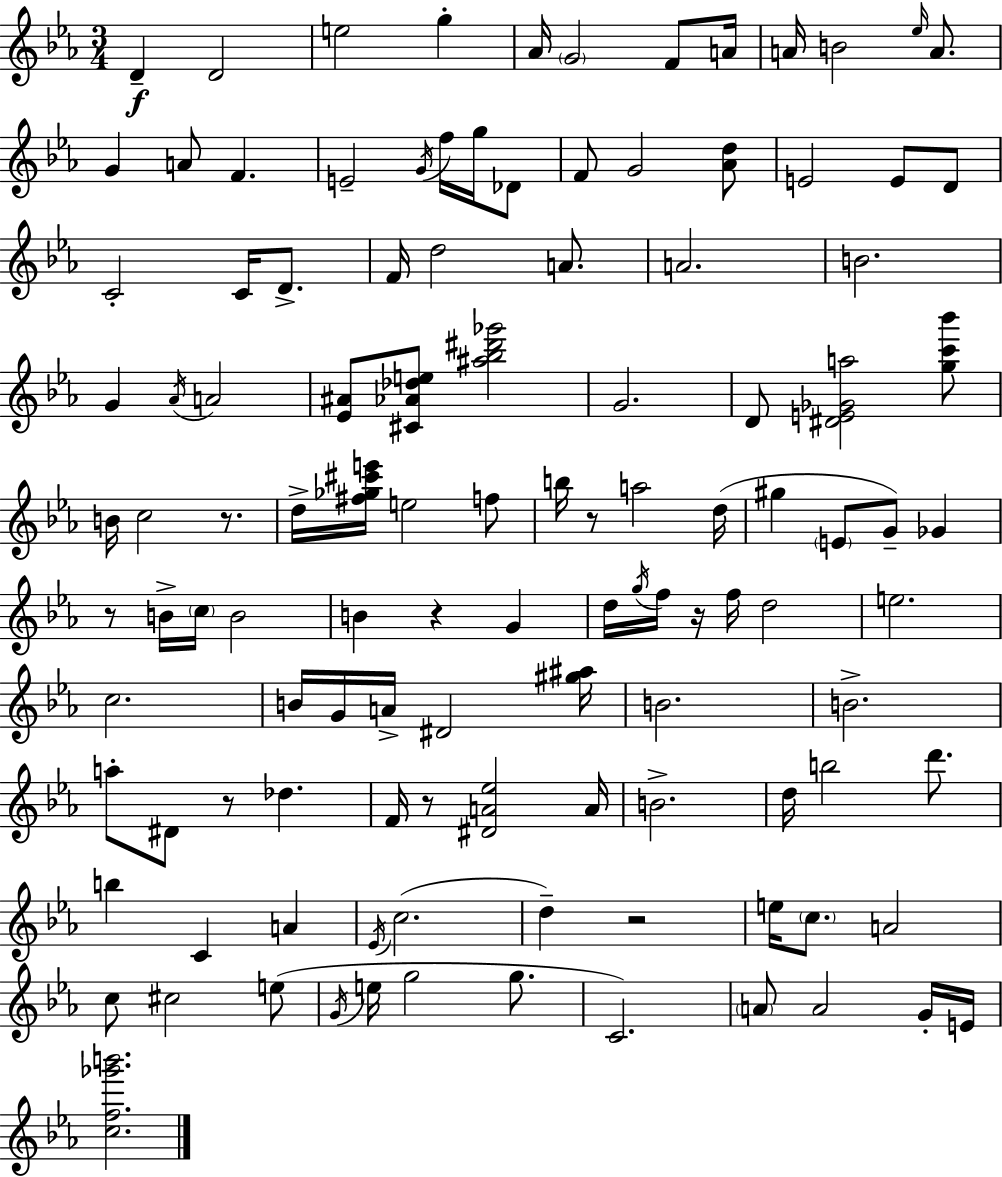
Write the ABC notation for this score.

X:1
T:
M:3/4
L:1/8
K:Eb
!f!!tenuto!D2 D4 | =e4 .g2 | A/2 G4 F =A/2 | =A/2 =B4 {e/2} =A3/2 |
G2 =A F3 | !tenuto!=E4 {/G/2} f/2 g/2 _D | F G4 [Ad] | =E4 =E D |
.C4 C/2 !accent!D3/2 | F/2 d4 =A3/2 | =A6 | =B6 |
G2 {/A/2} =A4 | [E^A] [^C_A_d=e] [^ab^d'_g']4 | G6 | D [^D=E_G=a]4 [=gc'b'] |
=B/2 c4 z3/2 | !accent!d/2 [^f_g^c'=e']/2 =e4 =f | =b/2 z =a4 (d/2 | ^g2 =E !tenuto!=G) _G2 |
z !accent!=B/2 c/2 =B4 | =B2 z2 G2 | d/2 {/g/2} f/2 z/2 f/2 d4 | =e6 |
c6 | =B/2 G/2 !accent!=A/2 ^D4 [^g^a]/2 | =B6 | !accent!=B6 |
.=a ^D z _d3 | F/2 z [^D=Ae]4 =A/2 | !accent!=B6 | d/2 =b4 d'3/2 |
=b2 C2 =A2 | {/E/2} (c6 | !tenuto!d2) z4 | =e/2 c3/2 =A4 |
c ^c4 (=e | {/G/2} =e/2 g4 g3/2 | C6) | =A =A4 .G/2 =E/2 |
[cf_g'=b']6 |]